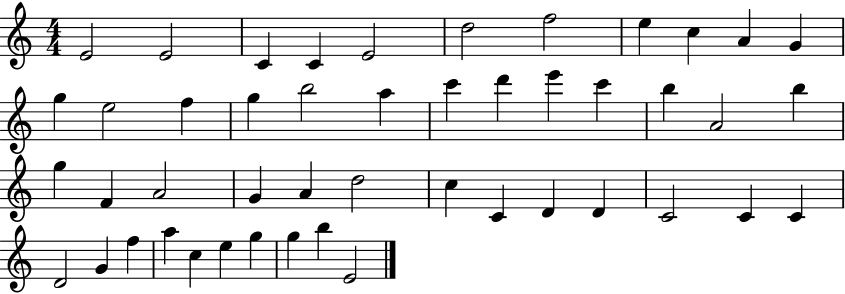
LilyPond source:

{
  \clef treble
  \numericTimeSignature
  \time 4/4
  \key c \major
  e'2 e'2 | c'4 c'4 e'2 | d''2 f''2 | e''4 c''4 a'4 g'4 | \break g''4 e''2 f''4 | g''4 b''2 a''4 | c'''4 d'''4 e'''4 c'''4 | b''4 a'2 b''4 | \break g''4 f'4 a'2 | g'4 a'4 d''2 | c''4 c'4 d'4 d'4 | c'2 c'4 c'4 | \break d'2 g'4 f''4 | a''4 c''4 e''4 g''4 | g''4 b''4 e'2 | \bar "|."
}